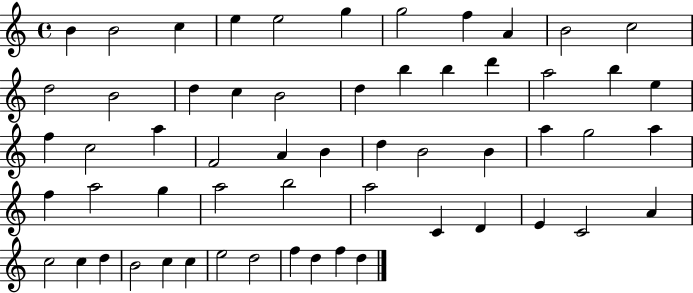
X:1
T:
M:C
L:1/8
K:C
B2 B4 c2 | e2 e4 g2 | g4 f2 A2 | B4 c4 |
d4 B4 | d2 c2 B4 | d2 b2 b2 d'2 | a4 b2 e2 |
f2 c4 a2 | F4 A2 B2 | d2 B4 B2 | a2 g4 a2 |
f2 a4 g2 | a4 b4 | a4 C2 D2 | E2 C4 A2 |
c4 c2 d2 | B4 c2 c2 | e4 d4 | f2 d2 f2 d2 |]